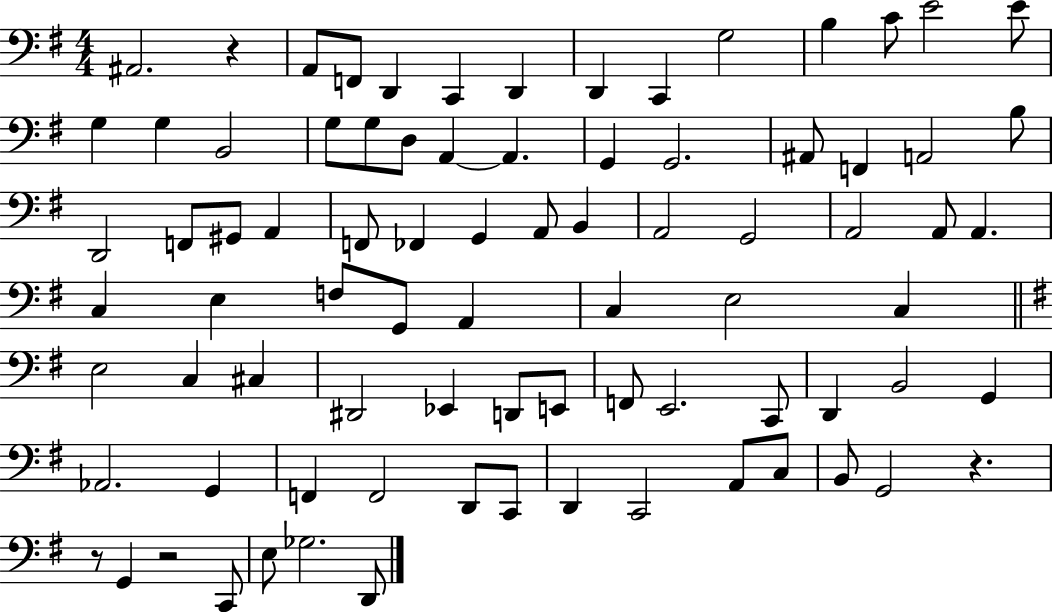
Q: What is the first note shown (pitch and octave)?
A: A#2